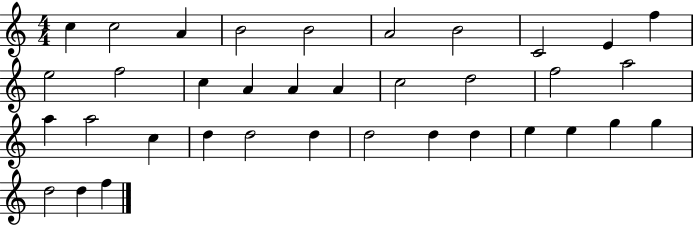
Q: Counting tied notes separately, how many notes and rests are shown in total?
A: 36